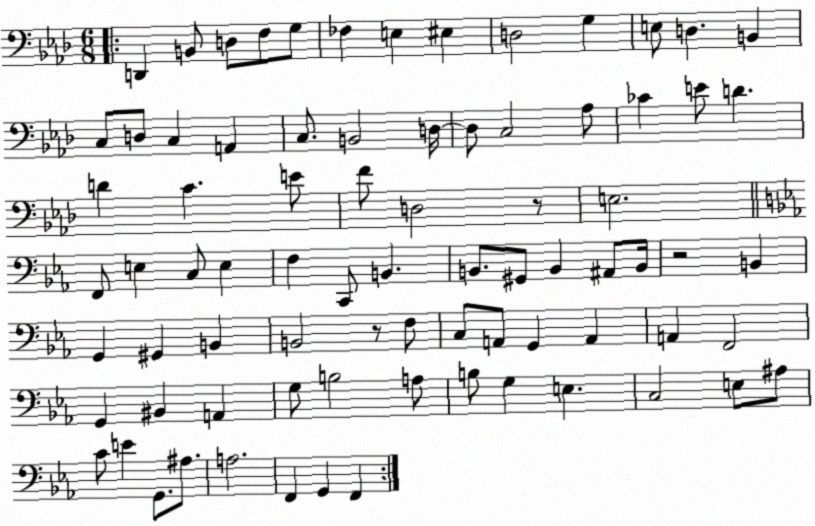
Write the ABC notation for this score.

X:1
T:
M:6/8
L:1/8
K:Ab clef=bass
|: =D,,2 =B,, =D, F, G, | _F,2 =E,2 ^E,2 | =D,4 G,2 | =E, =D,3 =B,,2 |
C, =D, C,2 =A,,2 | C,3/2 =B,,4 =D,/2- | =D, C,4 A, | _C2 =E =D3 |
=D2 C3 =E | F =D,4 z | =E,6 ||
K:Eb clef=bass
F,, =E,2 C, =E,2 | F,2 C,, =B,,3 | =B,,3/2 ^G,, =B,,2 ^A,, =B,,/2 | z4 =B,,2 |
G,,2 ^G,,2 =B,,2 | =B,,4 z F, | C, =A,, G,,2 =A,,2 | =A,,2 F,,4 |
G,,2 ^B,,2 =A,,2 | G, =B,4 =A, | =B, G,2 =E,3 | C,4 =E, ^A, |
C =E2 G,,3/2 ^A,3/2 | =A,6 | F,,2 G,,2 F,,2 :|